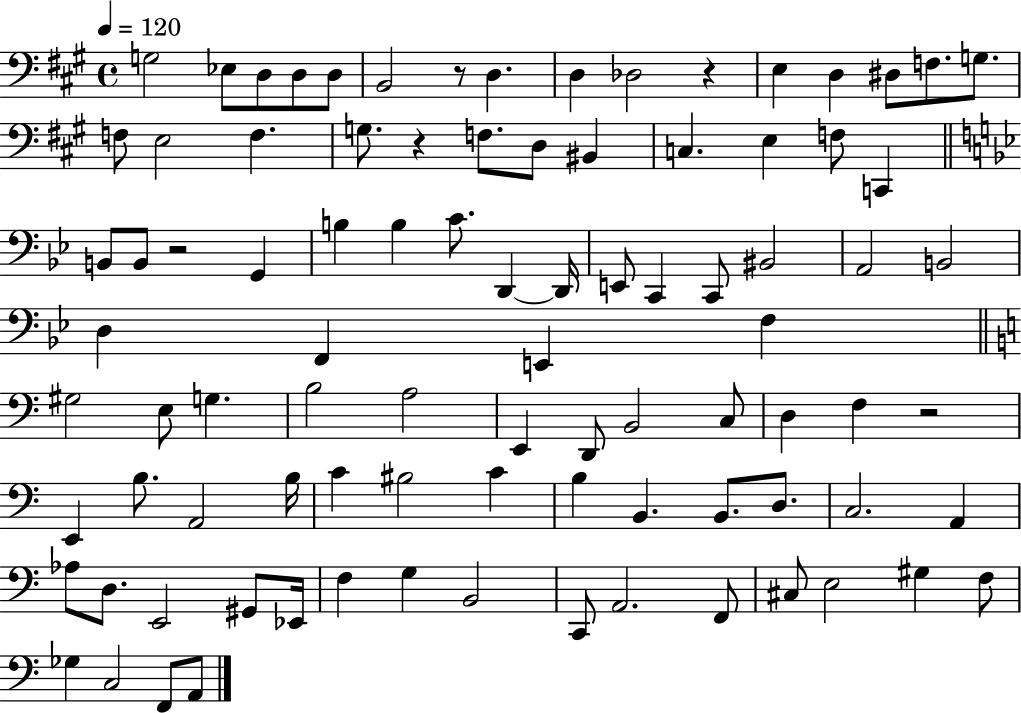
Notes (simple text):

G3/h Eb3/e D3/e D3/e D3/e B2/h R/e D3/q. D3/q Db3/h R/q E3/q D3/q D#3/e F3/e. G3/e. F3/e E3/h F3/q. G3/e. R/q F3/e. D3/e B#2/q C3/q. E3/q F3/e C2/q B2/e B2/e R/h G2/q B3/q B3/q C4/e. D2/q D2/s E2/e C2/q C2/e B#2/h A2/h B2/h D3/q F2/q E2/q F3/q G#3/h E3/e G3/q. B3/h A3/h E2/q D2/e B2/h C3/e D3/q F3/q R/h E2/q B3/e. A2/h B3/s C4/q B#3/h C4/q B3/q B2/q. B2/e. D3/e. C3/h. A2/q Ab3/e D3/e. E2/h G#2/e Eb2/s F3/q G3/q B2/h C2/e A2/h. F2/e C#3/e E3/h G#3/q F3/e Gb3/q C3/h F2/e A2/e